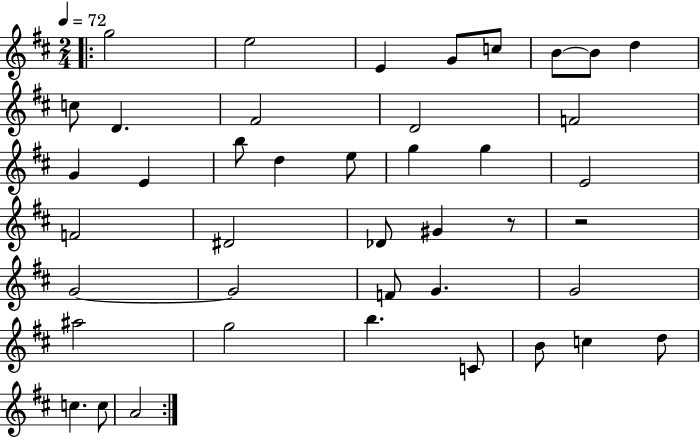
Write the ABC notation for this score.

X:1
T:
M:2/4
L:1/8
Q:1/4=72
K:D
|: g4 | e4 | E2 G =c | B- B d2 |
=c D3 | F4 | D4 | =F4 |
G2 E2 | b d2 e | g2 g2 | E4 |
=F4 | ^D4 | _D ^G2 z | z4 |
G4- | G4 | =F G3 | G4 |
^a4 | g4 | b3 =C | B =c2 d |
=c3 =c | A4 :|